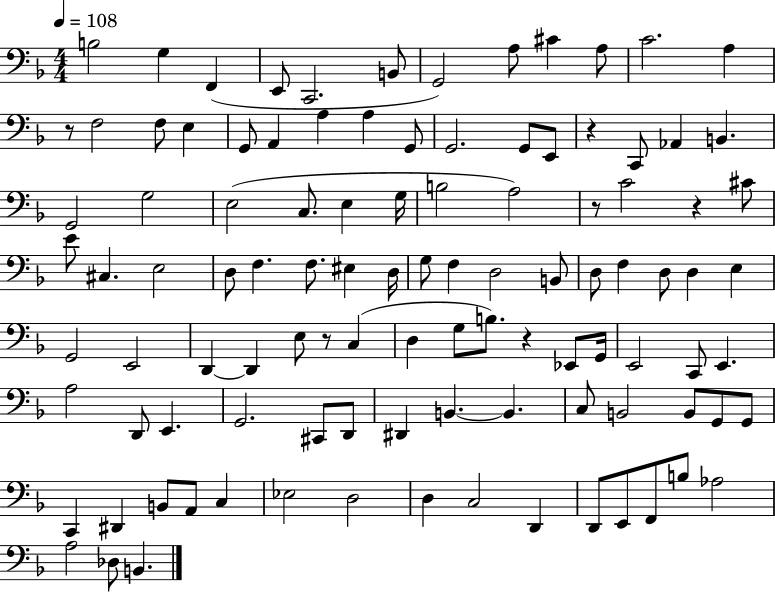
X:1
T:
M:4/4
L:1/8
Q:1/4=108
K:F clef=bass
=B,4 G,2 (F,,2 | E,, C,,6 =B,, | G,,4) A, ^C2 A, | C6 A,2 |
z F,4 F, E,2 | G,, A,,2 A,2 A,2 G,, | G,,6 G,, E,, | z2 C,, _A,,2 =B,,3 |
G,,4 G,4 | (E,4 C,3/2 E,2 G,/2 | =B,4 A,4) | z C4 z2 ^C |
E ^C,3 E,4 | D, F,3 F,3/2 ^E,2 D,/2 | G, F,2 D,4 =B,, | D, F,2 D, D,2 E,2 |
G,,4 E,,4 | D,,2- D,,2 E, z (C,2 | D,2 G, =B,3/2) z2 _E,, G,,/2 | E,,4 C,, E,,3 |
A,4 D,, E,,3 | G,,6 ^C,, D,, | ^D,,2 =B,,3- =B,,3 | C, =B,,4 =B,, G,, G,, |
C,,2 ^D,,2 =B,, A,, C,2 | _E,4 D,4 | D,2 C,4 D,,2 | D,, E,, F,, =B, _A,4 |
A,4 _D, =B,,3 |]